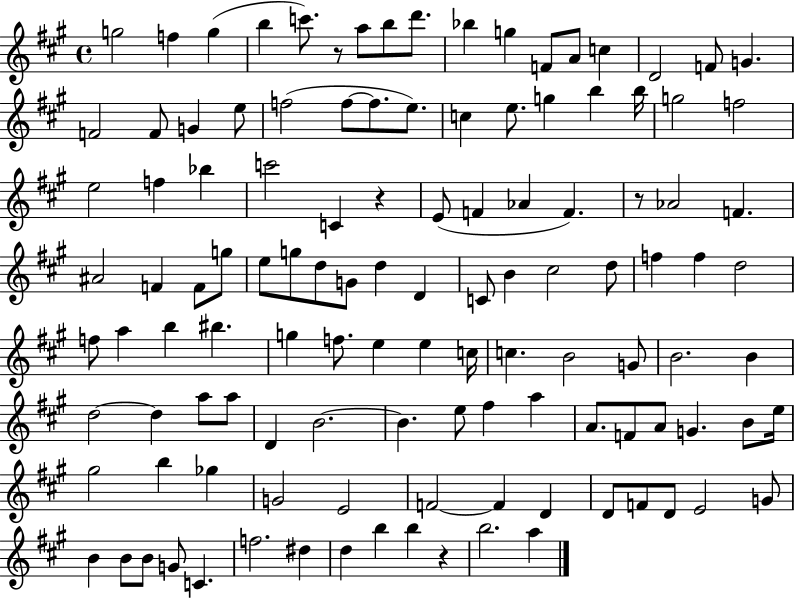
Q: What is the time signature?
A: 4/4